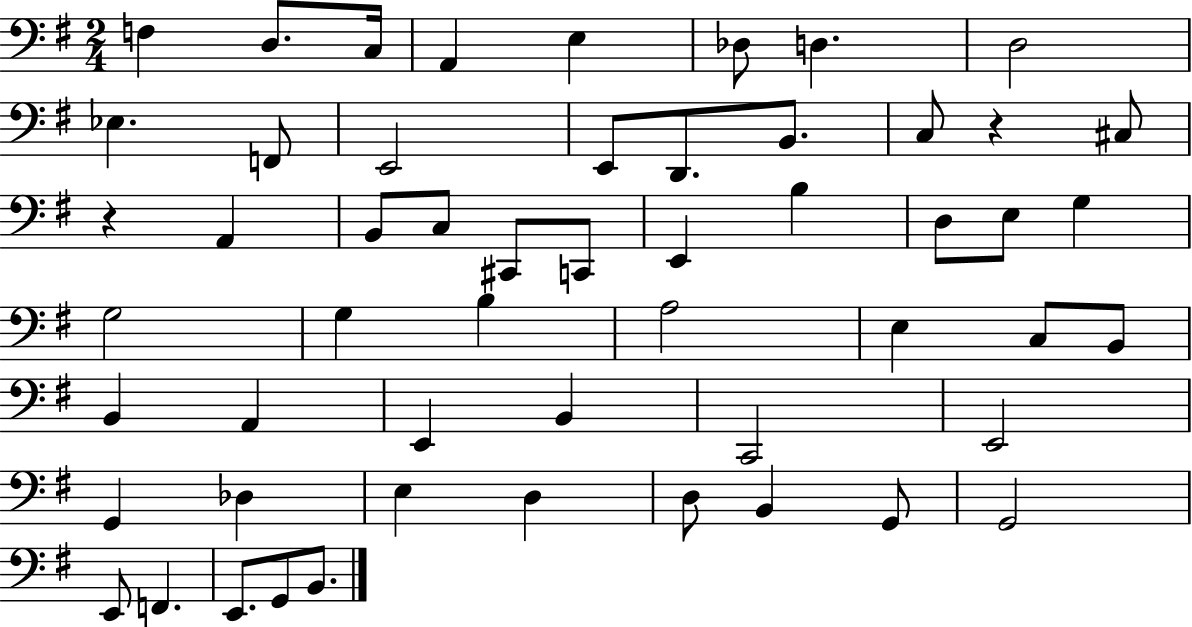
{
  \clef bass
  \numericTimeSignature
  \time 2/4
  \key g \major
  f4 d8. c16 | a,4 e4 | des8 d4. | d2 | \break ees4. f,8 | e,2 | e,8 d,8. b,8. | c8 r4 cis8 | \break r4 a,4 | b,8 c8 cis,8 c,8 | e,4 b4 | d8 e8 g4 | \break g2 | g4 b4 | a2 | e4 c8 b,8 | \break b,4 a,4 | e,4 b,4 | c,2 | e,2 | \break g,4 des4 | e4 d4 | d8 b,4 g,8 | g,2 | \break e,8 f,4. | e,8. g,8 b,8. | \bar "|."
}